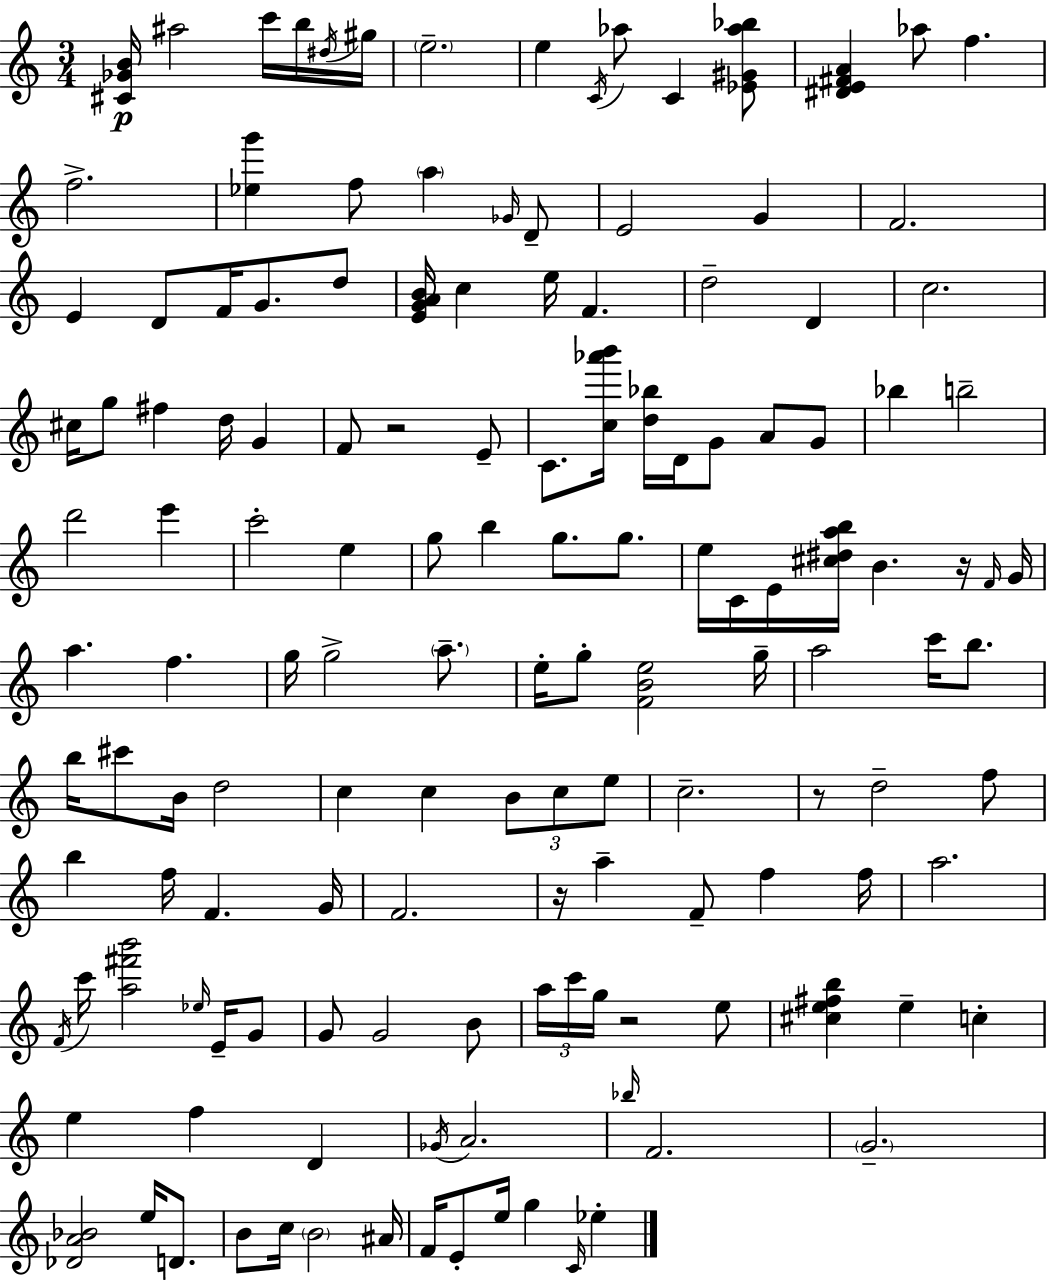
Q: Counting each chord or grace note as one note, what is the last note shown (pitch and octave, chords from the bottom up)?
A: Eb5